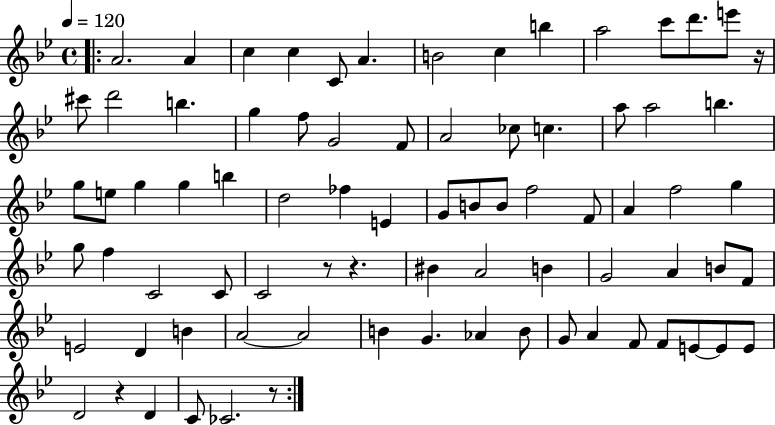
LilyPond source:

{
  \clef treble
  \time 4/4
  \defaultTimeSignature
  \key bes \major
  \tempo 4 = 120
  \repeat volta 2 { \bar ".|:" a'2. a'4 | c''4 c''4 c'8 a'4. | b'2 c''4 b''4 | a''2 c'''8 d'''8. e'''8 r16 | \break cis'''8 d'''2 b''4. | g''4 f''8 g'2 f'8 | a'2 ces''8 c''4. | a''8 a''2 b''4. | \break g''8 e''8 g''4 g''4 b''4 | d''2 fes''4 e'4 | g'8 b'8 b'8 f''2 f'8 | a'4 f''2 g''4 | \break g''8 f''4 c'2 c'8 | c'2 r8 r4. | bis'4 a'2 b'4 | g'2 a'4 b'8 f'8 | \break e'2 d'4 b'4 | a'2~ a'2 | b'4 g'4. aes'4 b'8 | g'8 a'4 f'8 f'8 e'8~ e'8 e'8 | \break d'2 r4 d'4 | c'8 ces'2. r8 | }
}